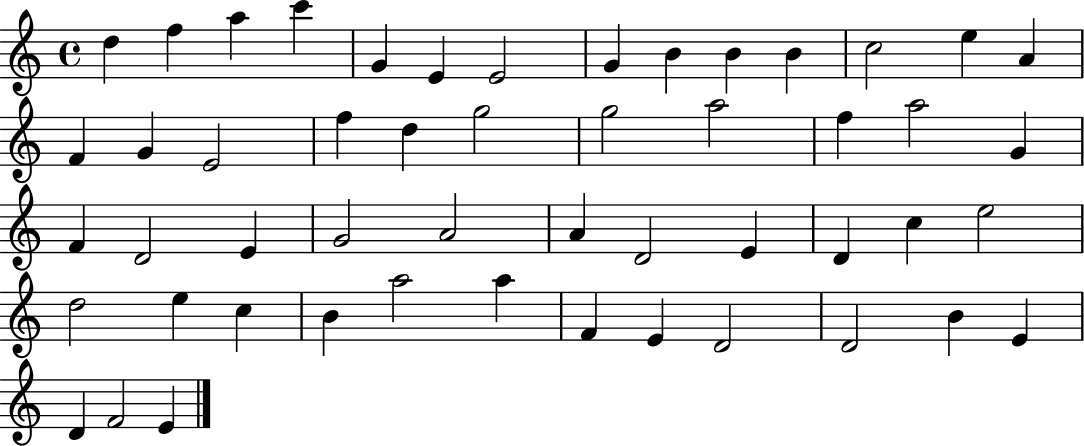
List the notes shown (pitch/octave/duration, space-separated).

D5/q F5/q A5/q C6/q G4/q E4/q E4/h G4/q B4/q B4/q B4/q C5/h E5/q A4/q F4/q G4/q E4/h F5/q D5/q G5/h G5/h A5/h F5/q A5/h G4/q F4/q D4/h E4/q G4/h A4/h A4/q D4/h E4/q D4/q C5/q E5/h D5/h E5/q C5/q B4/q A5/h A5/q F4/q E4/q D4/h D4/h B4/q E4/q D4/q F4/h E4/q